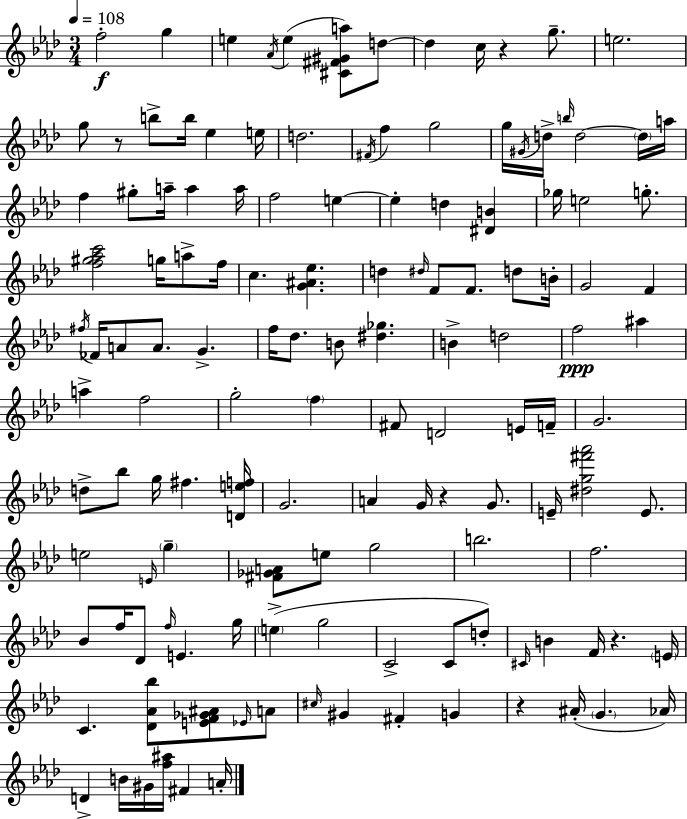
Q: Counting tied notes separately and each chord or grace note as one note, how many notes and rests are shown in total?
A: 134